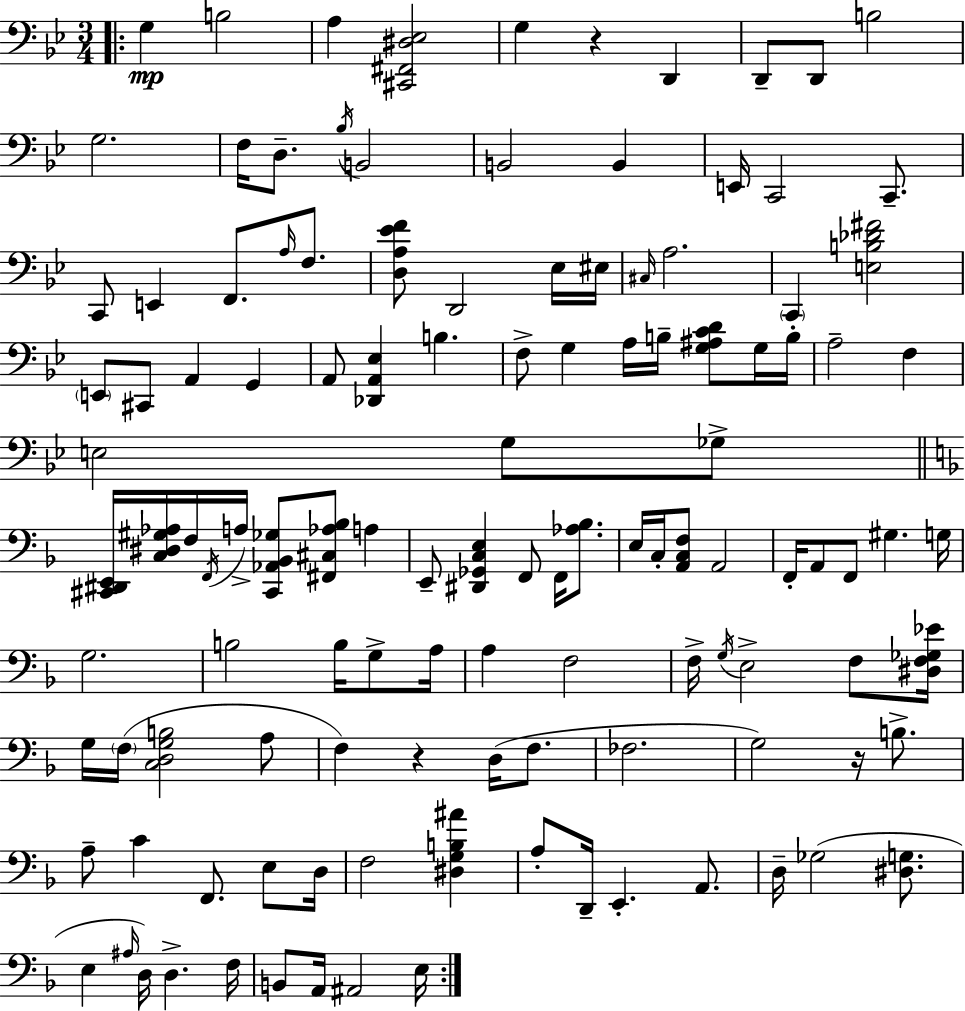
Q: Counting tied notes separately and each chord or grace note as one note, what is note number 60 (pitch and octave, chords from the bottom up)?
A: E2